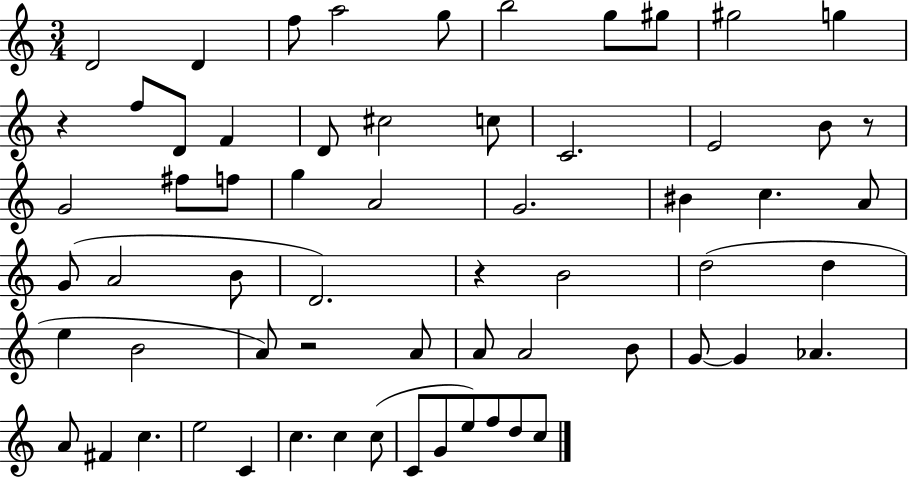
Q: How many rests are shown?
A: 4